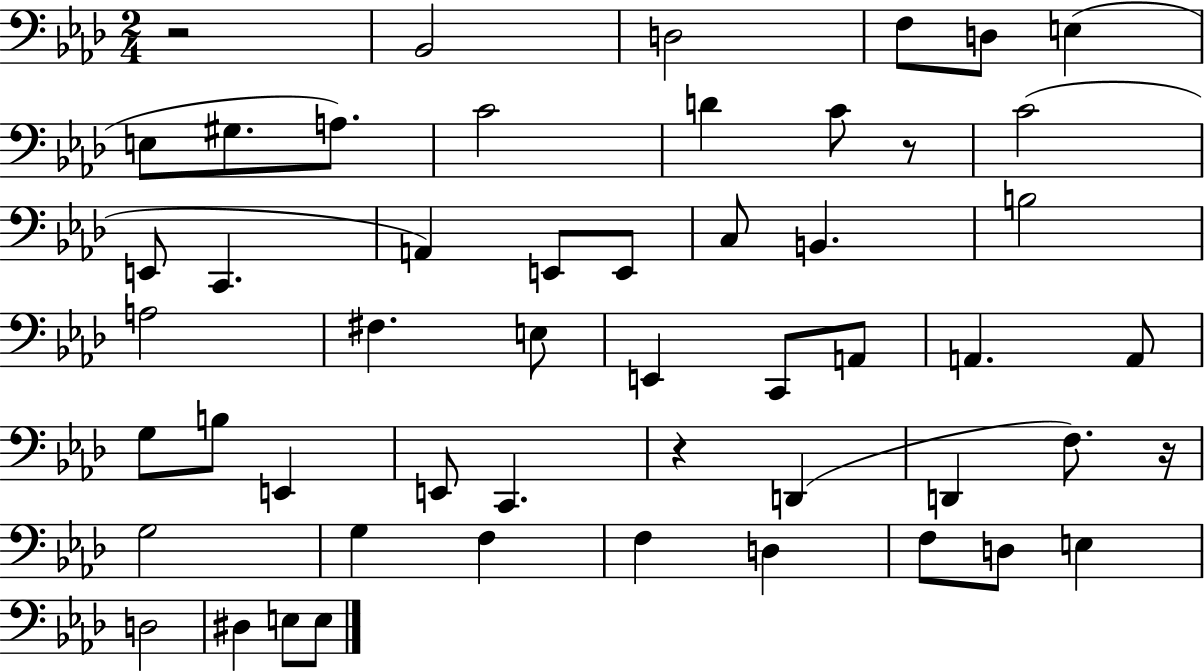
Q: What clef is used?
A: bass